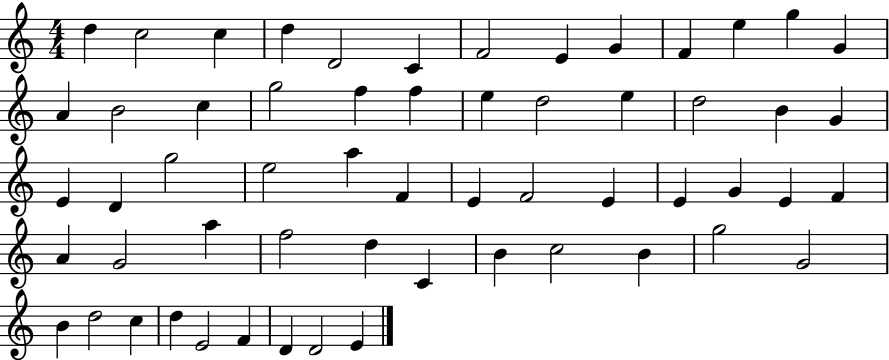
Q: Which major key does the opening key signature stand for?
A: C major